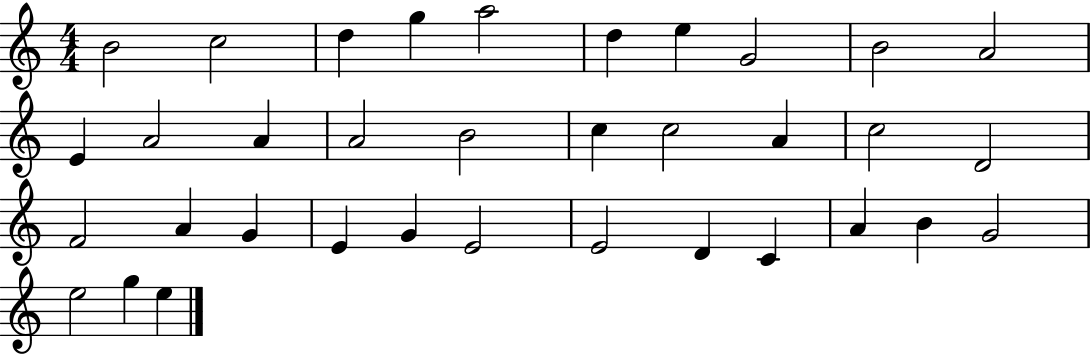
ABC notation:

X:1
T:
M:4/4
L:1/8
K:C
B4 c4 | d2 g2 a4 | d2 e2 G4 | B4 A4 |
E2 A4 A2 | A4 B4 | c2 c4 A2 | c4 D4 |
F4 A2 G2 | E2 G2 E4 | E4 D2 C2 | A2 B2 G4 |
e4 g2 e2 |]